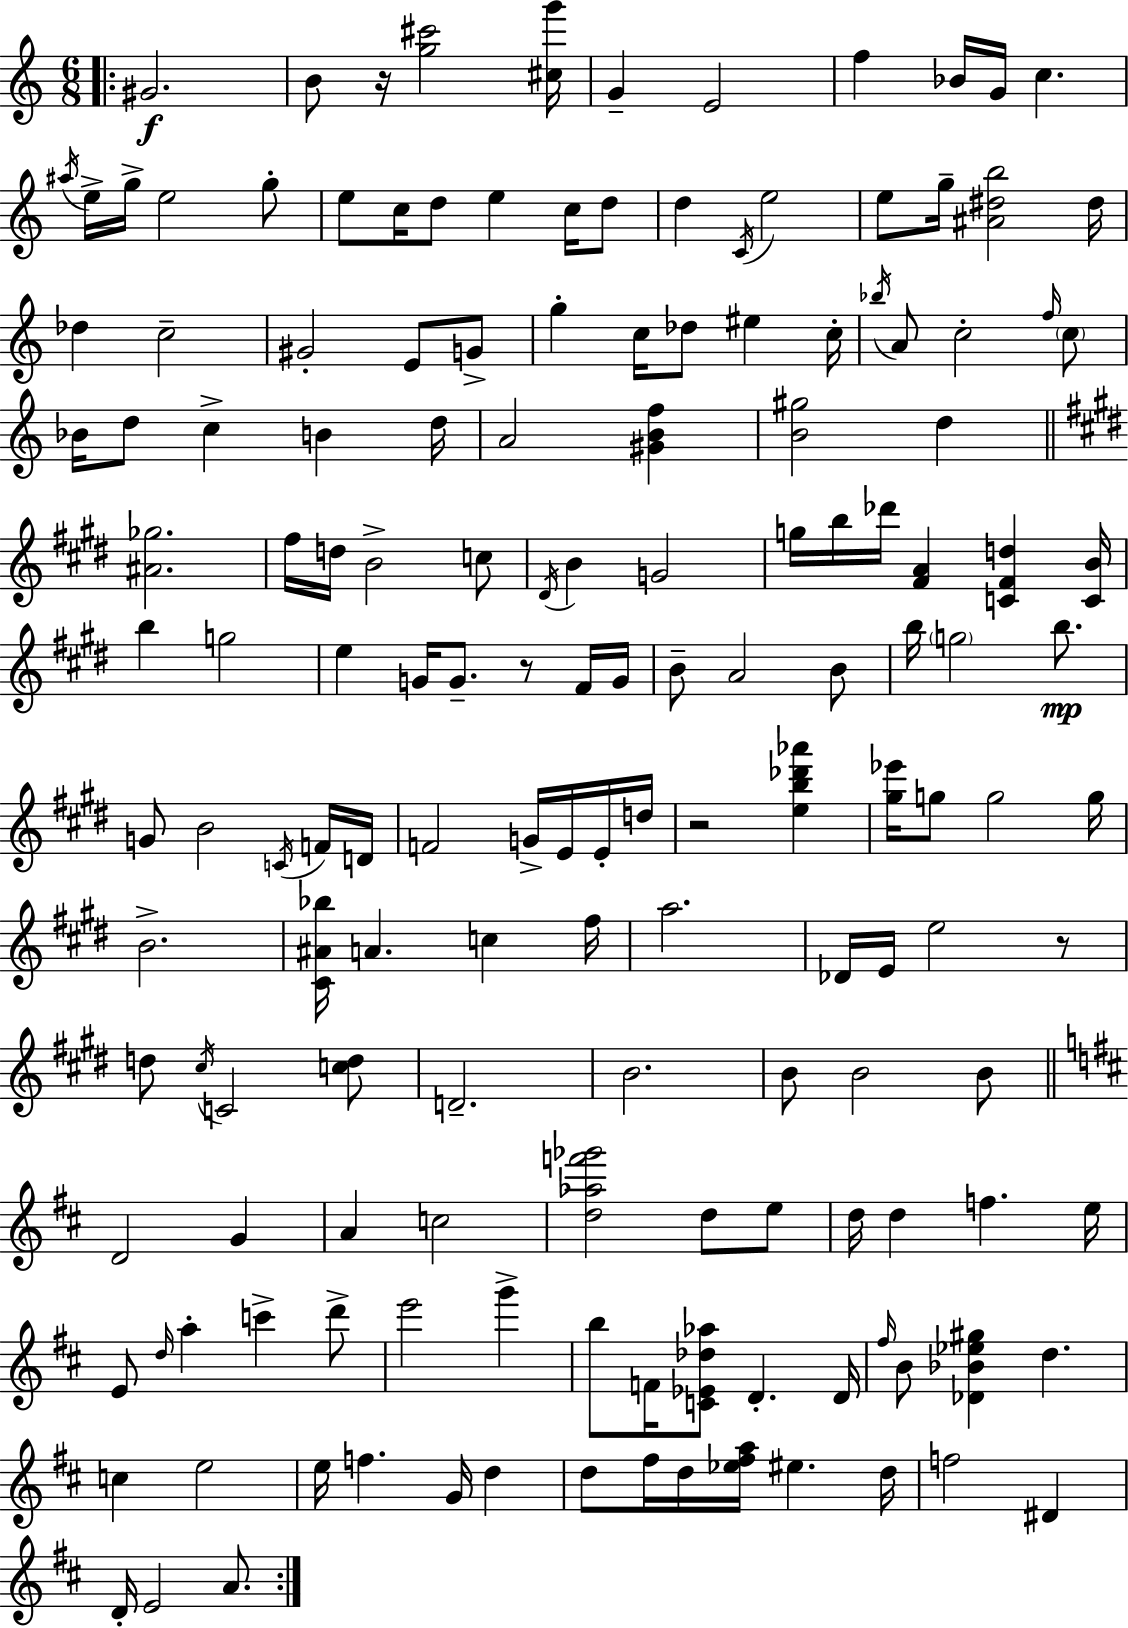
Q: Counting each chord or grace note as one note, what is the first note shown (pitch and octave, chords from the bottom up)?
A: G#4